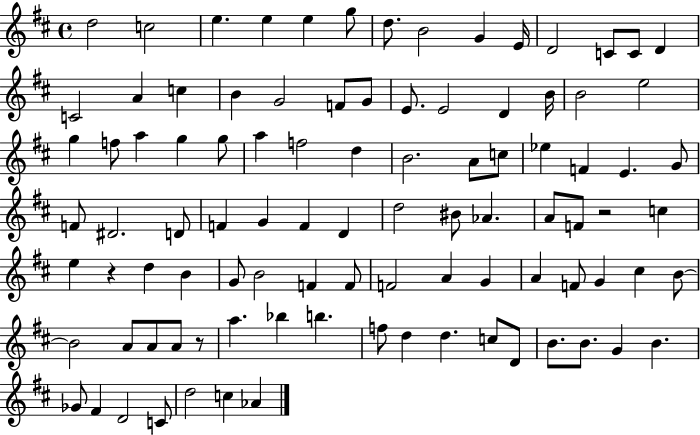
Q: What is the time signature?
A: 4/4